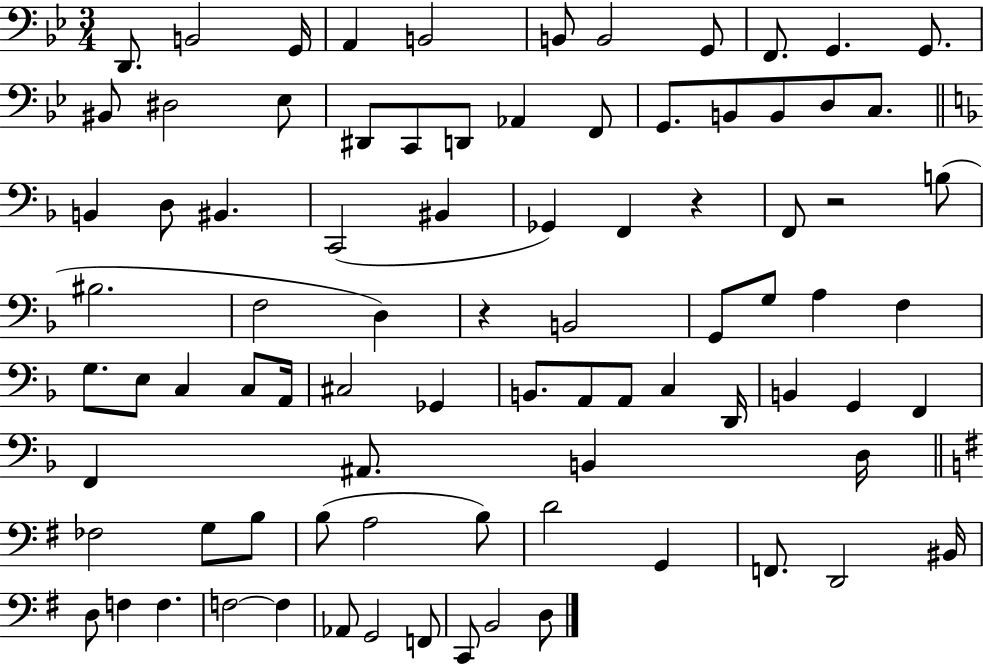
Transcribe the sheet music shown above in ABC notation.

X:1
T:
M:3/4
L:1/8
K:Bb clef=bass
D,,3/2 =B,,4 G,,/2 | A,,2 =B,,4 | =B,, =B,,4 G,, | F,,3/2 G,,3 G,,3/2 |
^B,, ^D,4 E, | ^D,, C,, =D,, _A,,2 F,, | G,,3/2 =B,, =B,, D, C,3/2 ||
K:Dm clef=bass
=B,,2 D, ^B,,3 | (C,,4 ^B,,2 | _G,,2) F,,2 z2 | F,, z4 (=B, |
^B,6 | F,4 D,2) | z2 =B,,4 | G,, G, A,2 F,2 |
G,3/2 E, C,2 C, A,,/2 | ^C,4 _G,,2 | =B,,3/2 A,, A,, C,2 D,,/2 | =B,,2 G,,2 F,,2 |
F,,2 ^A,,3/2 =B,,2 D,/2 ||
K:Em clef=bass
_F,4 G, B, | (B, A,4 B,) | D4 G,,2 | =F,,3/2 D,,4 ^B,,/2 |
D, =F,2 =F,3 | =F,4- =F,2 | _A,, G,,4 =F,, | C,, B,,4 D, |]